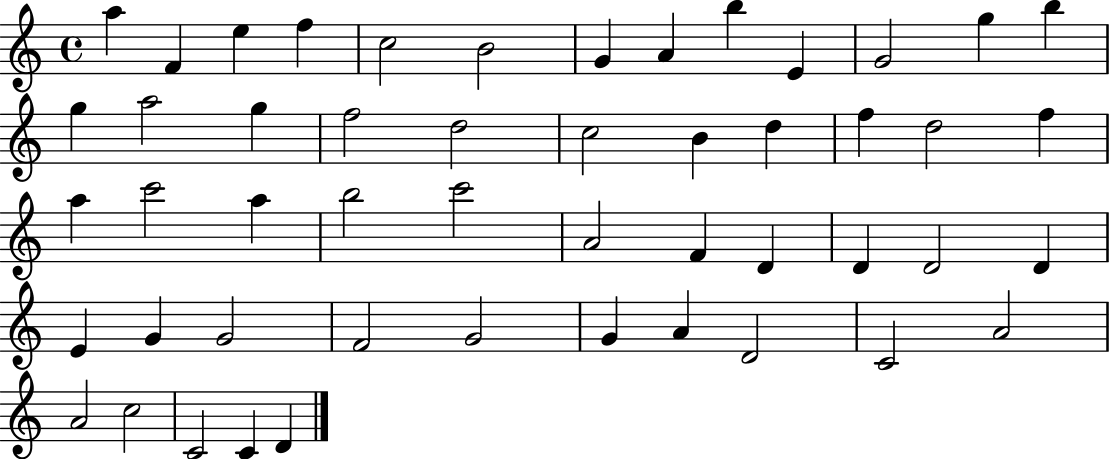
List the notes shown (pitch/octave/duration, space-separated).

A5/q F4/q E5/q F5/q C5/h B4/h G4/q A4/q B5/q E4/q G4/h G5/q B5/q G5/q A5/h G5/q F5/h D5/h C5/h B4/q D5/q F5/q D5/h F5/q A5/q C6/h A5/q B5/h C6/h A4/h F4/q D4/q D4/q D4/h D4/q E4/q G4/q G4/h F4/h G4/h G4/q A4/q D4/h C4/h A4/h A4/h C5/h C4/h C4/q D4/q